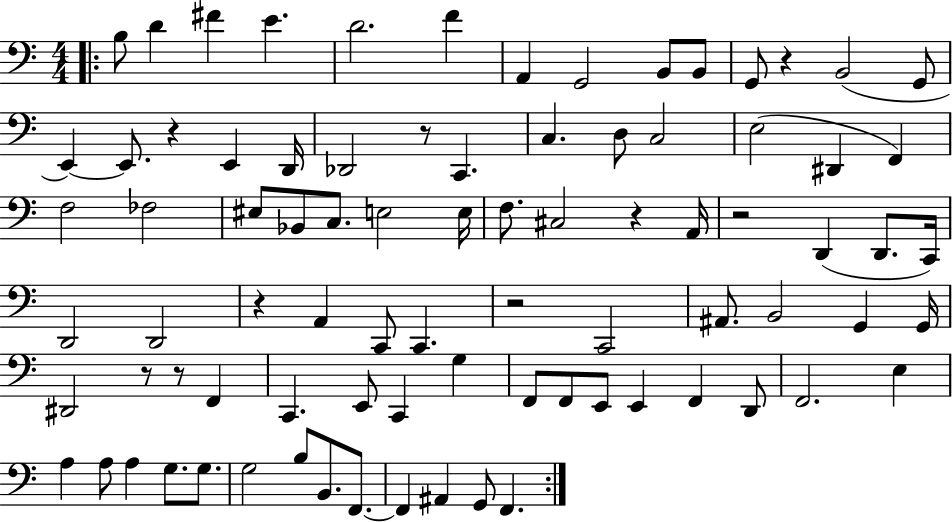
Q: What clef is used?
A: bass